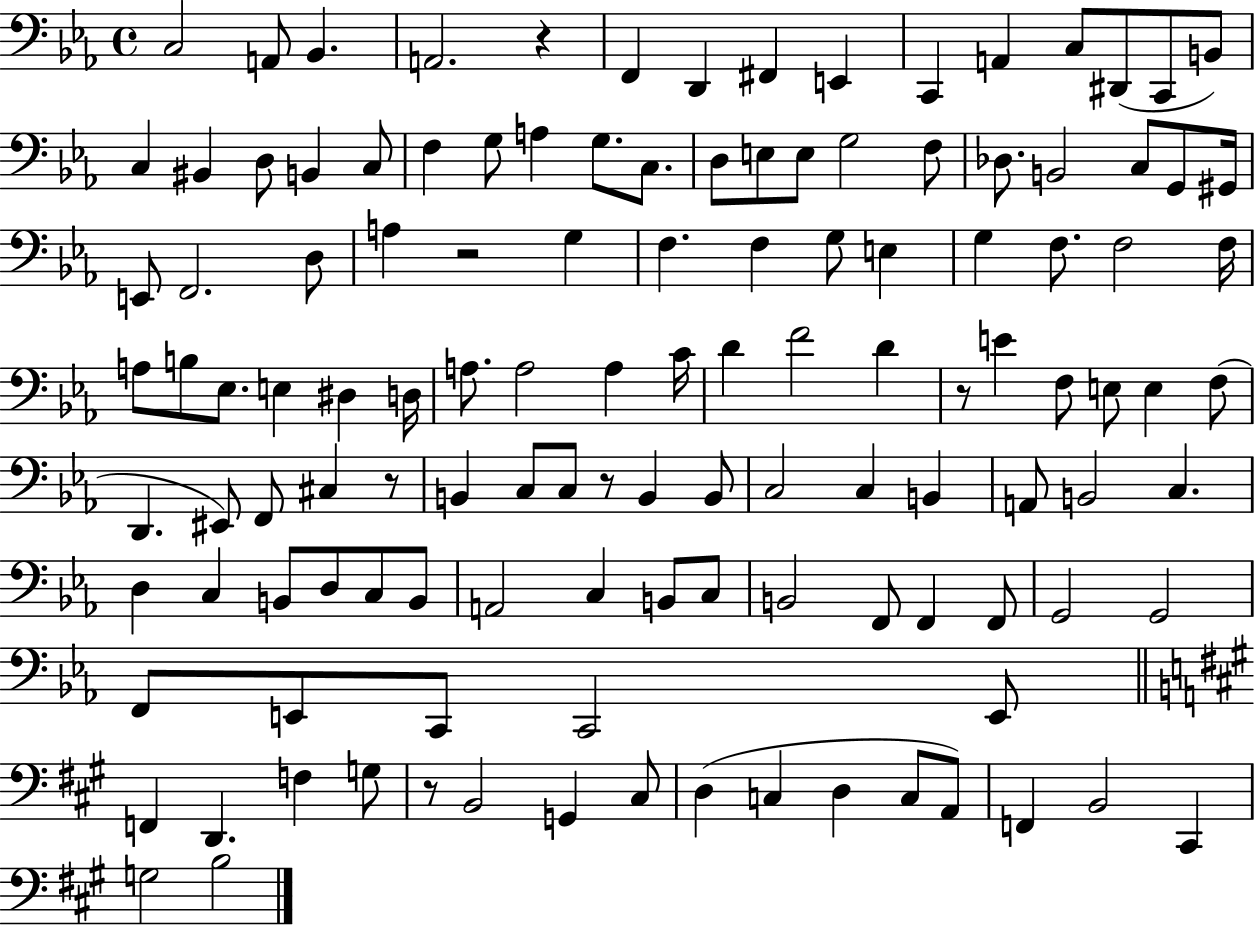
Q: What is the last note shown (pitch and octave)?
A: B3